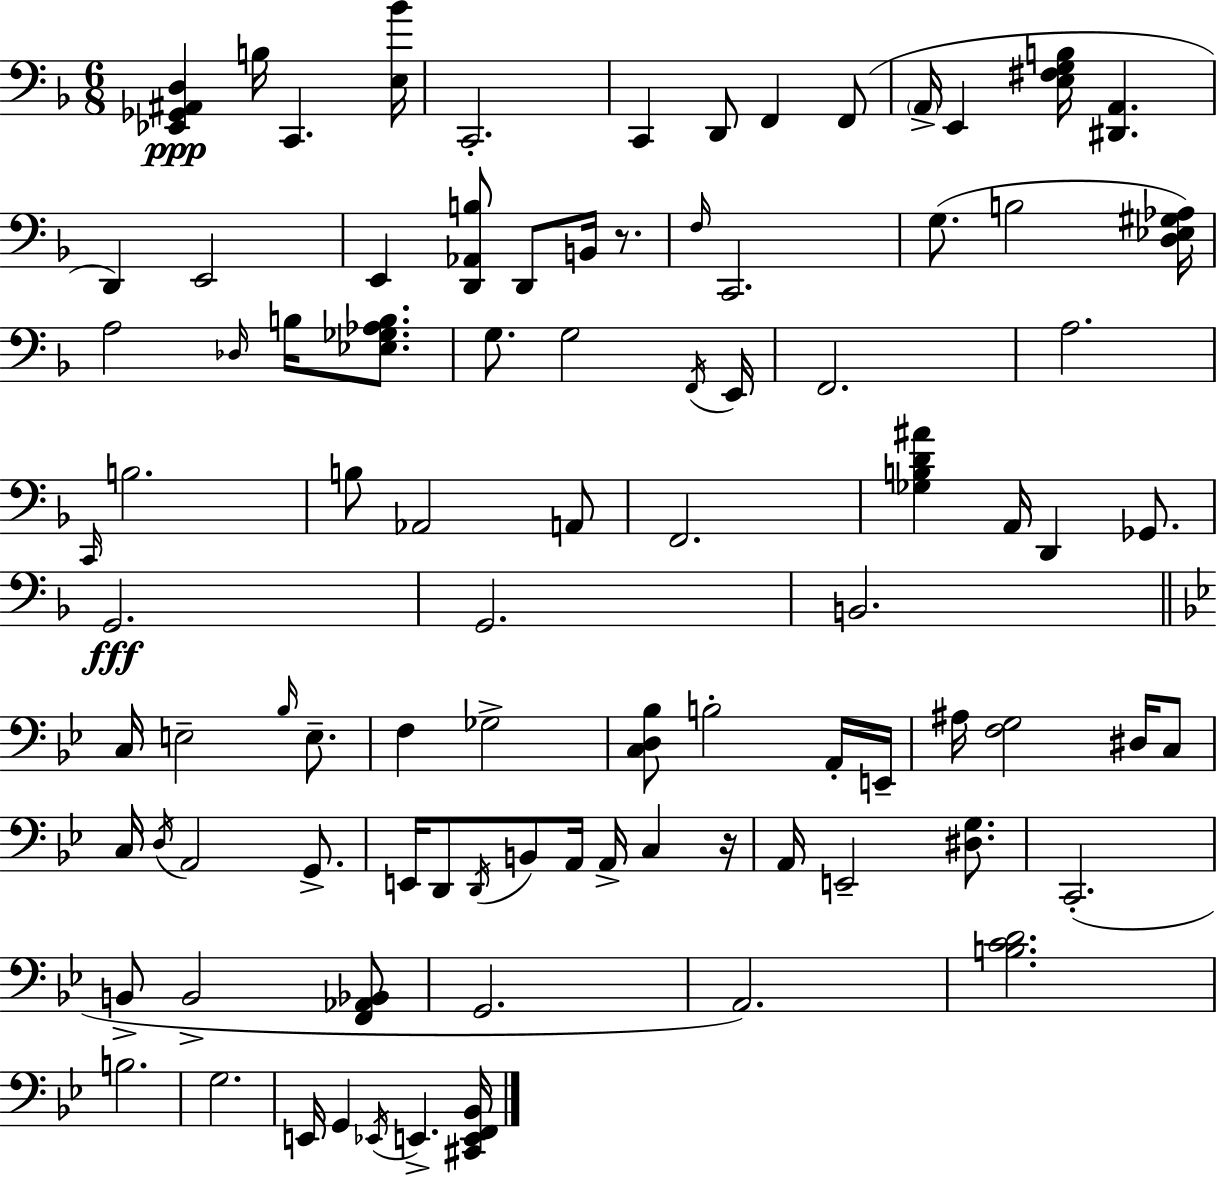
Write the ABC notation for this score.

X:1
T:
M:6/8
L:1/8
K:Dm clef=bass
!ppp![_E,,_G,,^A,,D,]2 =B,/2 C,,3 [=E,_B]/2 | .C,,6 | C,,2 D,, F,,2 (F,, | !accent!A,,/2 E,,2 [E,^F,G,=B,]/2 [^D,,A,,]3 |
D,,2) E,,4 | E,,2 [D,,_A,,=B,] D,, =B,,/2 z3/2 | {F,/2} C,,6 | (G,3/2 =B,4 [D,_E,^G,_A,]/2) |
A,4 {_D,/2} =B,/2 [_E,_G,_A,=B,]3/2 | G,3/2 G,4 {/F,,/2} E,,/2 | F,,6 | A,6 |
{C,,/2} =B,6 | =B, _A,,4 =A,, | F,,6 | [_G,=B,D^A]2 =A,,/2 D,,2 _G,,3/2 |
!fff!G,,6 | G,,6 | =B,,6 ||
K:Bb clef=bass
C,/2 !tenuto!=E,4 {B,/2} !tenuto!=E,3/2 | F,2 !accent!_G,4 | [C,D,B,] .=B,4 .A,,/2 !tenuto!=E,,/2 | ^A,/2 [F,G,]4 ^D,/2 C, |
C,/2 {/D,/2} A,,4 !accent!G,,3/2 | =E,,/2 D,, {/D,,/2} =B,, A,,/2 !accent!A,,/2 C,2 z/2 | A,,/2 !tenuto!=E,,4 [^D,G,]3/2 | (.C,,6 |
!accent!=B,, !accent!=B,,4 [F,,_A,,_B,,] | G,,6 | A,,6) | [=B,CD]6 |
=B,6 | G,6 | =E,,/2 G,,2 {/_E,,/2} !accent!=E,,3 [^C,,=E,,F,,B,,]/2 |]